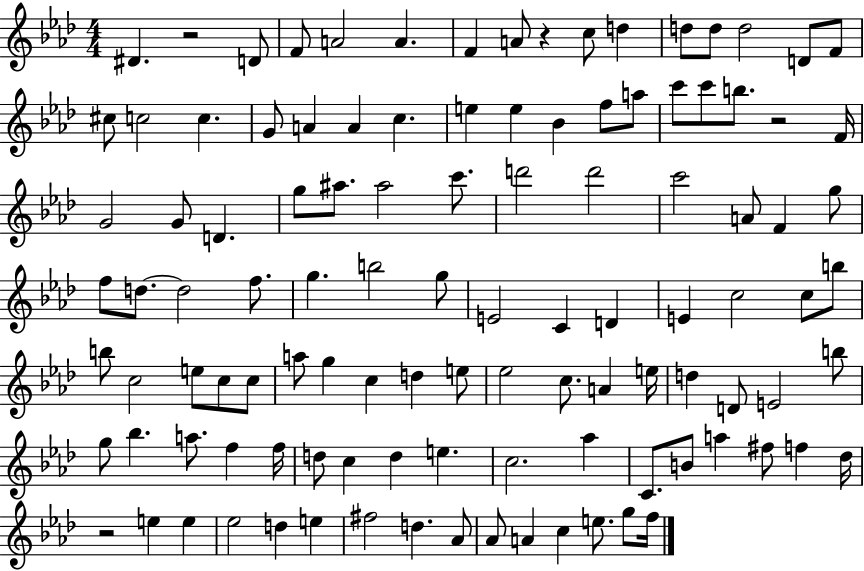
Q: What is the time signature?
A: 4/4